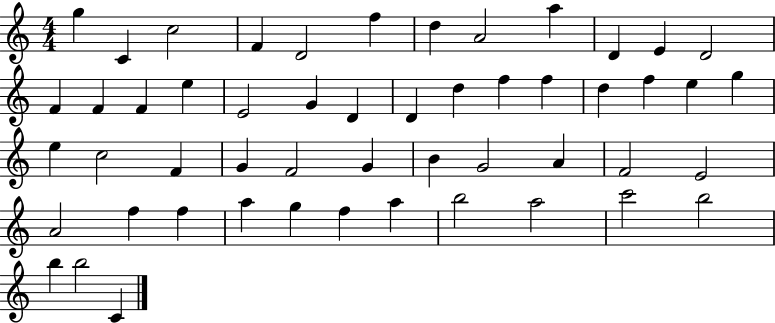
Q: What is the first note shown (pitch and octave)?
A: G5